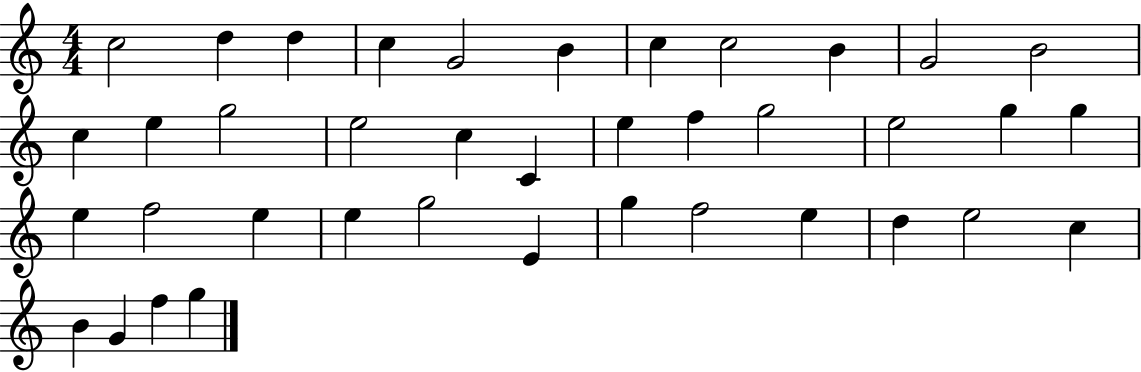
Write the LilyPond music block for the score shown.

{
  \clef treble
  \numericTimeSignature
  \time 4/4
  \key c \major
  c''2 d''4 d''4 | c''4 g'2 b'4 | c''4 c''2 b'4 | g'2 b'2 | \break c''4 e''4 g''2 | e''2 c''4 c'4 | e''4 f''4 g''2 | e''2 g''4 g''4 | \break e''4 f''2 e''4 | e''4 g''2 e'4 | g''4 f''2 e''4 | d''4 e''2 c''4 | \break b'4 g'4 f''4 g''4 | \bar "|."
}